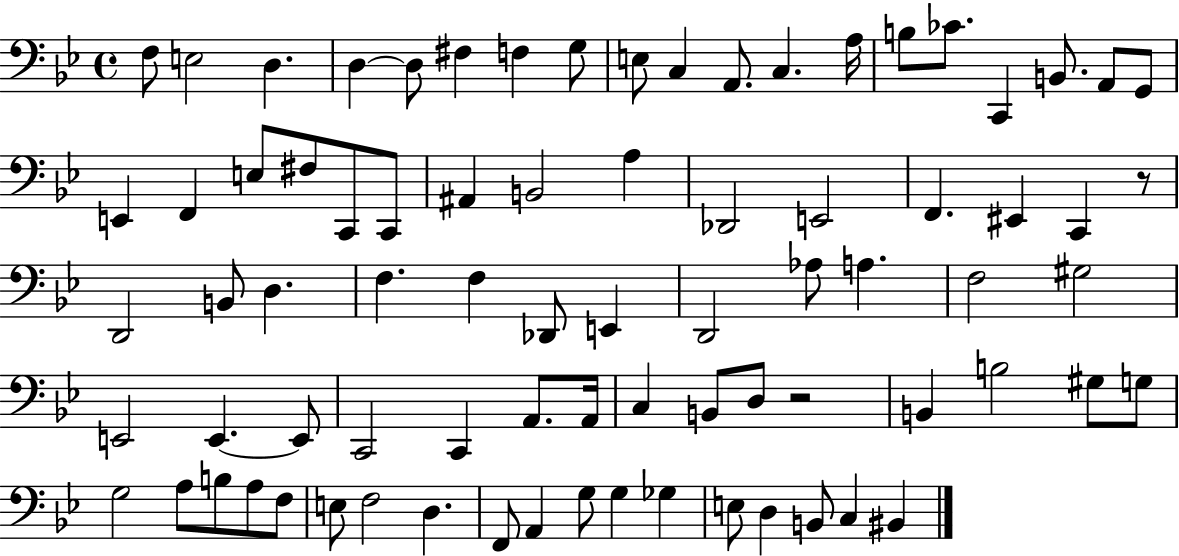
X:1
T:
M:C
L:1/8
K:Bb clef=bass
F, =E,4 D,3 | D,2- D, ^F,2 =F,2 G, | =E, C,2 A,,3/2 C,3 A,/2 | =B, _C3/2 =C,,2 =B,,3/2 A,, G,, |
=E,,2 F,,2 =E, ^F, C,, C,, | ^A,,2 =B,,4 =A,2 | _D,,4 =E,,4 | F,,3 ^E,,2 C,,2 z |
D,,4 =B,, D,3 | F,3 F,2 _D,, =E,,2 | D,,4 _A, =A,3 | F,4 ^G,4 |
=E,,4 =E,,3- =E,, | C,,4 C,,2 A,,3/2 A,,/2 | C,2 =B,, D, z4 | =B,,2 =B,4 ^G, =G, |
G,4 A, =B, A, F, | =E, F,4 D,3 | F,, A,,2 G, G,2 _G,2 | =E, D,2 =B,, C,2 ^B,,2 |]